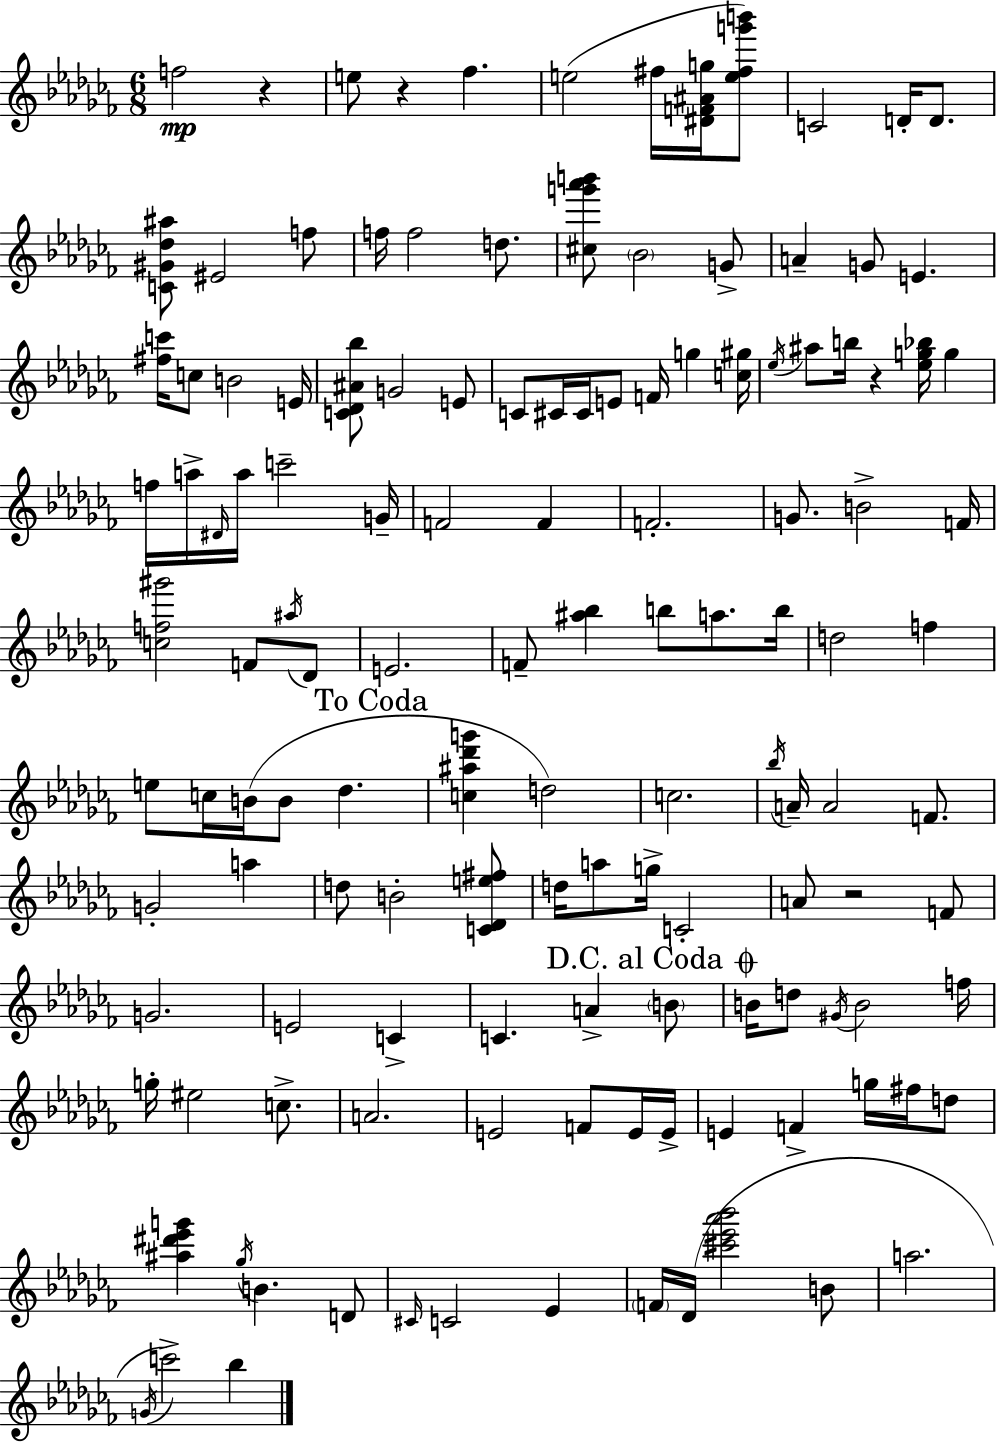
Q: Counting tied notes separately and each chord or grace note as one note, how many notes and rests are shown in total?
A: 131